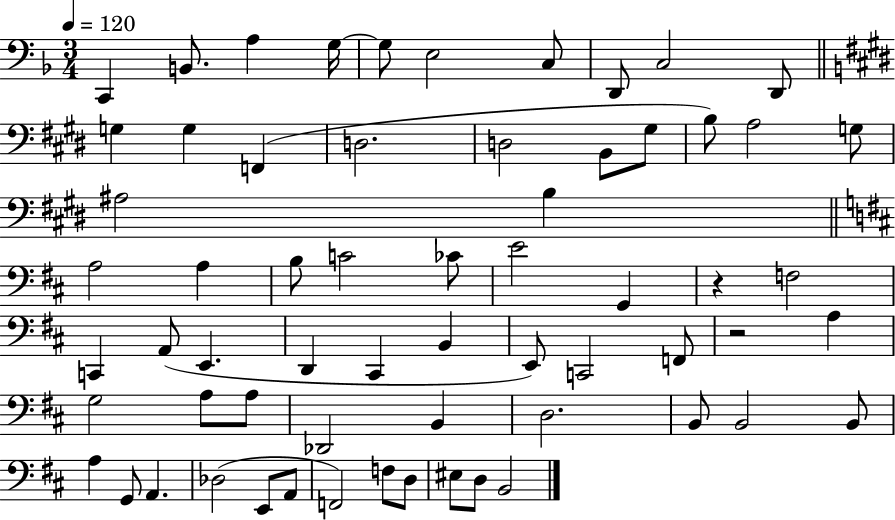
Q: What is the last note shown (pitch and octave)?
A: B2